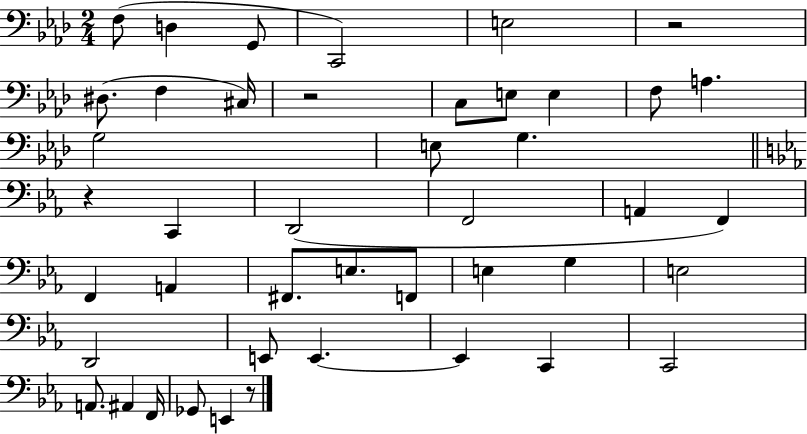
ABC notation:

X:1
T:
M:2/4
L:1/8
K:Ab clef=bass
(F, =D,2 G,, | C,,4) | =E,4 | z4 |
(^D,3/2 F,2 ^C,/2) | z4 | C, =E, =E,2 | F, =A,3 |
G,4 | =E, G,3 ||
K:Eb clef=bass
z2 C,,2 | (D,,4 | F,,4 | =A,,2 F,,2) |
F,,2 =A,,2 | ^F,,3/2 =E,3/2 =F,, | =E,2 G,2 | =E,4 |
D,,4 | =E,, =E,,3- | =E,,2 C,,2 | C,,4 |
=A,,3/2 ^A,,2 F,,/2 | _G,, =E,,2 z |]